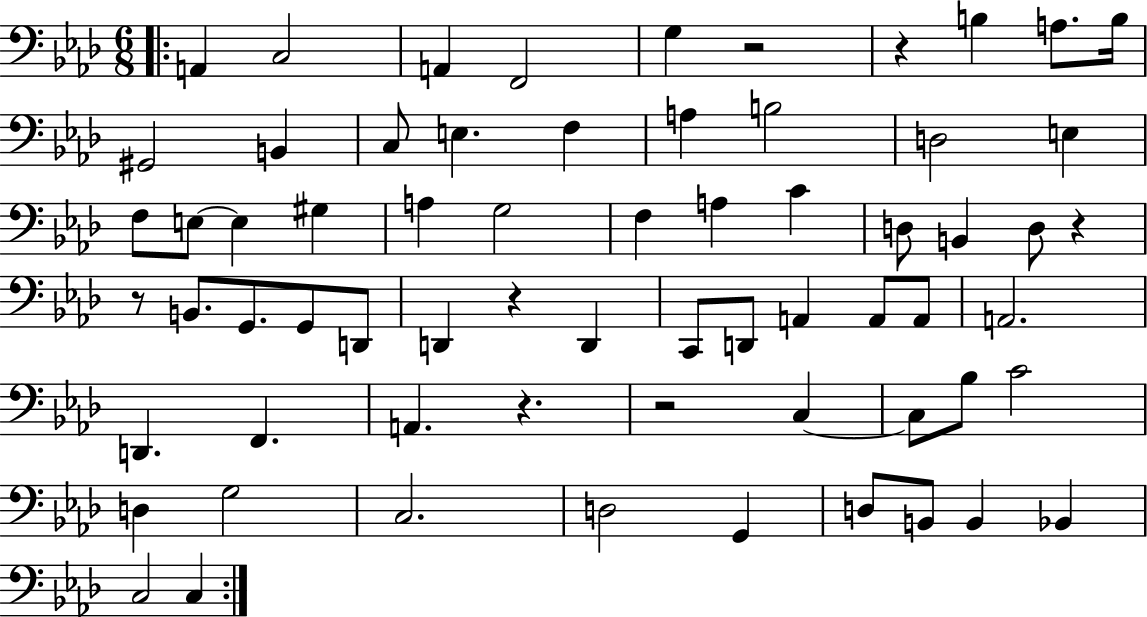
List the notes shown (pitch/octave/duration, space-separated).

A2/q C3/h A2/q F2/h G3/q R/h R/q B3/q A3/e. B3/s G#2/h B2/q C3/e E3/q. F3/q A3/q B3/h D3/h E3/q F3/e E3/e E3/q G#3/q A3/q G3/h F3/q A3/q C4/q D3/e B2/q D3/e R/q R/e B2/e. G2/e. G2/e D2/e D2/q R/q D2/q C2/e D2/e A2/q A2/e A2/e A2/h. D2/q. F2/q. A2/q. R/q. R/h C3/q C3/e Bb3/e C4/h D3/q G3/h C3/h. D3/h G2/q D3/e B2/e B2/q Bb2/q C3/h C3/q